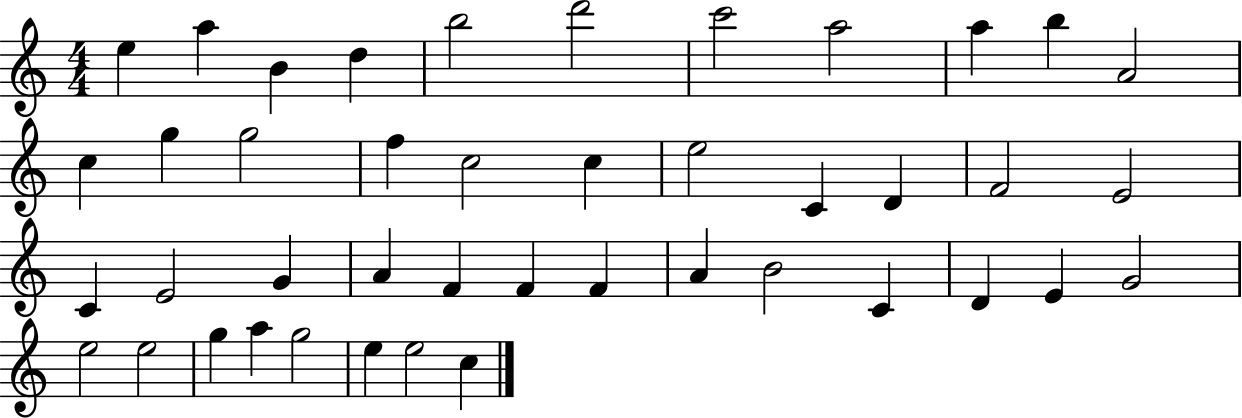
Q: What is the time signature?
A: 4/4